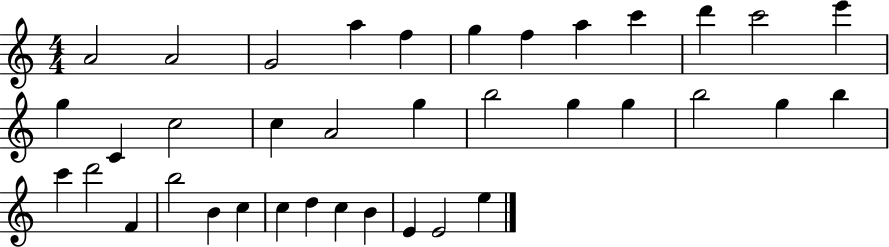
{
  \clef treble
  \numericTimeSignature
  \time 4/4
  \key c \major
  a'2 a'2 | g'2 a''4 f''4 | g''4 f''4 a''4 c'''4 | d'''4 c'''2 e'''4 | \break g''4 c'4 c''2 | c''4 a'2 g''4 | b''2 g''4 g''4 | b''2 g''4 b''4 | \break c'''4 d'''2 f'4 | b''2 b'4 c''4 | c''4 d''4 c''4 b'4 | e'4 e'2 e''4 | \break \bar "|."
}